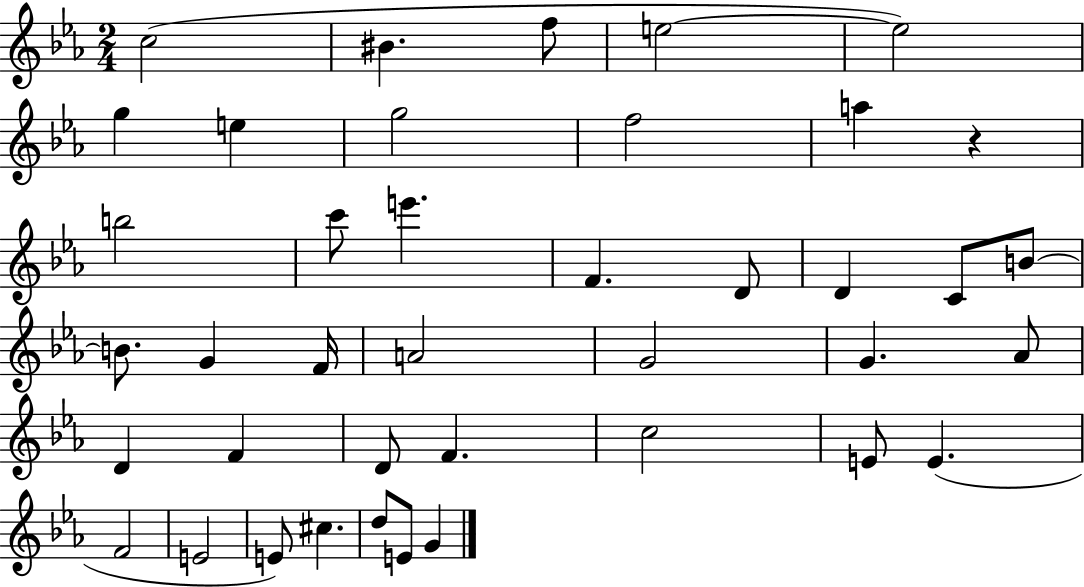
C5/h B#4/q. F5/e E5/h E5/h G5/q E5/q G5/h F5/h A5/q R/q B5/h C6/e E6/q. F4/q. D4/e D4/q C4/e B4/e B4/e. G4/q F4/s A4/h G4/h G4/q. Ab4/e D4/q F4/q D4/e F4/q. C5/h E4/e E4/q. F4/h E4/h E4/e C#5/q. D5/e E4/e G4/q